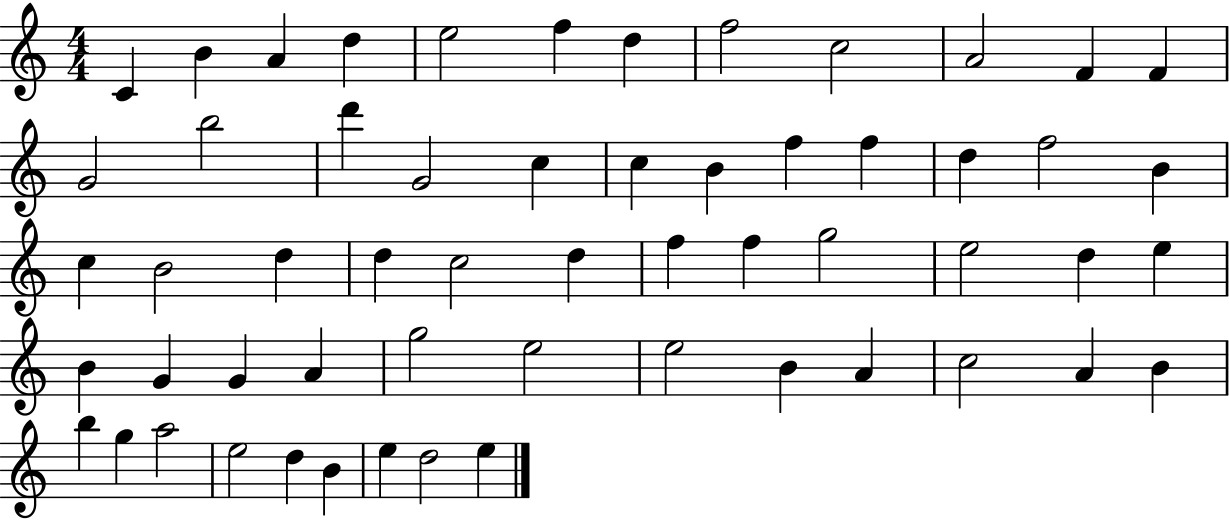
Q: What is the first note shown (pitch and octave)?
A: C4